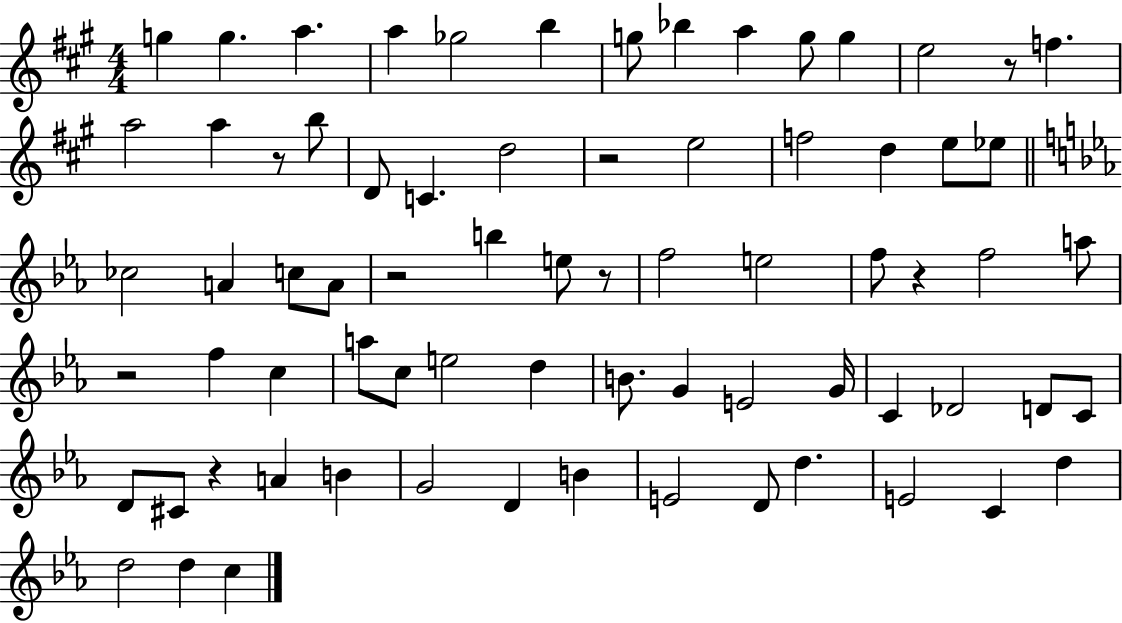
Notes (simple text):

G5/q G5/q. A5/q. A5/q Gb5/h B5/q G5/e Bb5/q A5/q G5/e G5/q E5/h R/e F5/q. A5/h A5/q R/e B5/e D4/e C4/q. D5/h R/h E5/h F5/h D5/q E5/e Eb5/e Cb5/h A4/q C5/e A4/e R/h B5/q E5/e R/e F5/h E5/h F5/e R/q F5/h A5/e R/h F5/q C5/q A5/e C5/e E5/h D5/q B4/e. G4/q E4/h G4/s C4/q Db4/h D4/e C4/e D4/e C#4/e R/q A4/q B4/q G4/h D4/q B4/q E4/h D4/e D5/q. E4/h C4/q D5/q D5/h D5/q C5/q